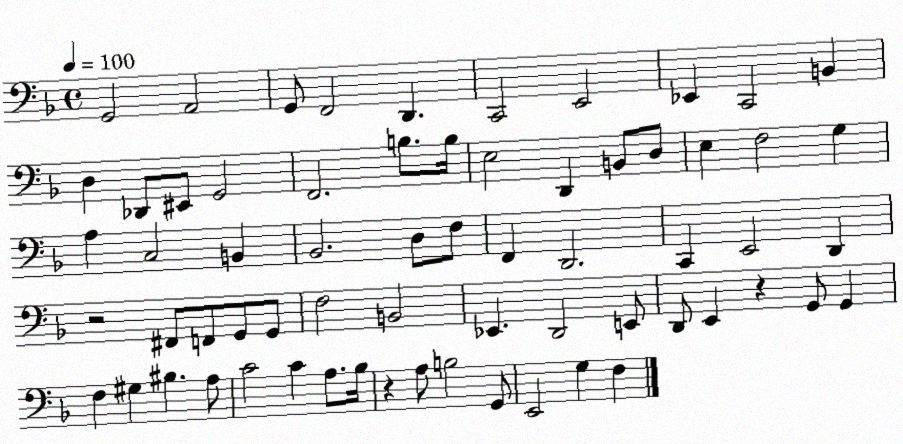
X:1
T:
M:C
L:1/8
Q:1/4=100
K:F clef=bass
G,,4 A,,4 | G,, F,,4 D,,3 | C,,4 E,,4 | _E,,2 C,,4 =B,,2 |
D,2 _D,, ^E,, G,,4 | F,,6 =B,3/2 =B,/2 | E,4 D,,2 =B,, D, | E,2 F,4 G,2 |
A,2 C,4 =B,,2 | B,,6 D, F, | F,,2 D,,6 | C,,2 E,,4 D,,2 |
z4 ^F,, =F,, G,, G,, | F,4 =B,,4 | _E,,3 D,,4 =E,, | D,, E,,2 z2 G,, G,,2 |
F,2 ^G,2 ^B,3 A, | C4 C2 A,3/2 B,/2 | z2 A, =B,4 G,, | E,,4 G,2 F,2 |]